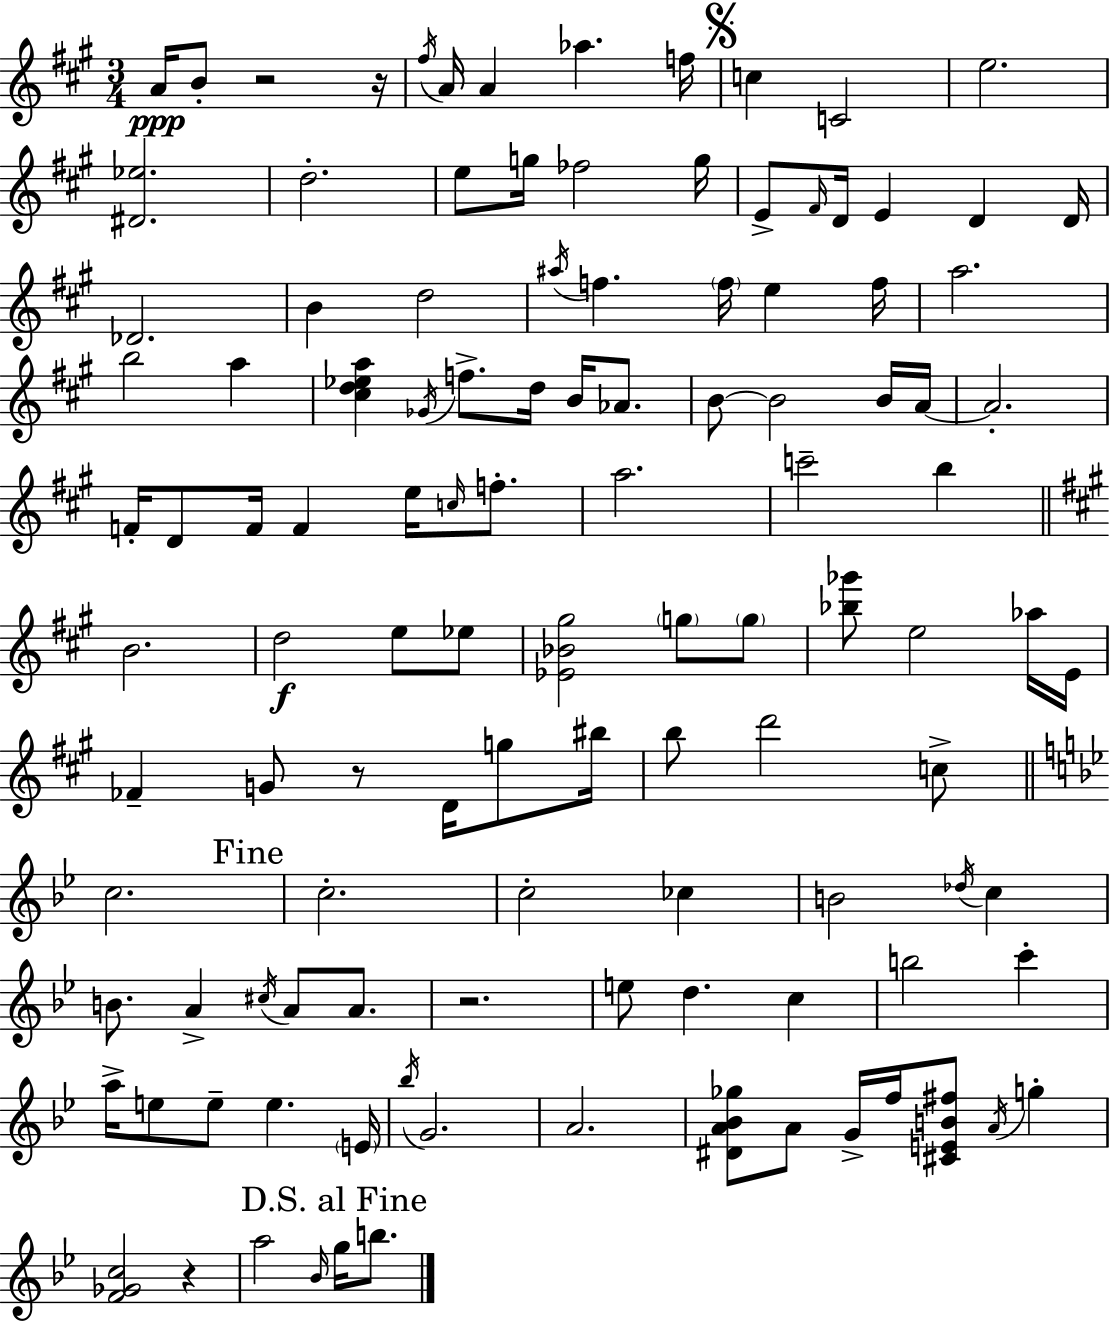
{
  \clef treble
  \numericTimeSignature
  \time 3/4
  \key a \major
  a'16\ppp b'8-. r2 r16 | \acciaccatura { fis''16 } a'16 a'4 aes''4. f''16 | \mark \markup { \musicglyph "scripts.segno" } c''4 c'2 | e''2. | \break <dis' ees''>2. | d''2.-. | e''8 g''16 fes''2 g''16 | e'8-> \grace { fis'16 } d'16 e'4 d'4 d'16 | \break des'2. | b'4 d''2 | \acciaccatura { ais''16 } f''4. \parenthesize f''16 e''4 f''16 | a''2. | \break b''2 a''4 | <cis'' d'' ees'' a''>4 \acciaccatura { ges'16 } f''8.-> d''16 b'16 aes'8. | b'8~ b'2 b'16 a'16~ | a'2.-. | \break f'16-. d'8 f'16 f'4 e''16 \grace { c''16 } f''8.-. | a''2. | c'''2-- b''4 | \bar "||" \break \key a \major b'2. | d''2\f e''8 ees''8 | <ees' bes' gis''>2 \parenthesize g''8 \parenthesize g''8 | <bes'' ges'''>8 e''2 aes''16 e'16 | \break fes'4-- g'8 r8 d'16 g''8 bis''16 | b''8 d'''2 c''8-> | \bar "||" \break \key bes \major c''2. | \once \override Score.RehearsalMark.break-visibility = #begin-of-line-invisible \once \override Score.RehearsalMark.self-alignment-X = #RIGHT \mark "Fine" c''2.-. | c''2-. ces''4 | b'2 \acciaccatura { des''16 } c''4 | \break b'8. a'4-> \acciaccatura { cis''16 } a'8 a'8. | r2. | e''8 d''4. c''4 | b''2 c'''4-. | \break a''16-> e''8 e''8-- e''4. \parenthesize e'16 | \acciaccatura { bes''16 } g'2. | a'2. | <dis' a' bes' ges''>8 a'8 g'16-> f''16 <cis' e' b' fis''>8 \acciaccatura { a'16 } g''4-. | \break <f' ges' c''>2 r4 | a''2 \grace { bes'16 } g''16 b''8. | \once \override Score.RehearsalMark.break-visibility = #begin-of-line-invisible \once \override Score.RehearsalMark.self-alignment-X = #RIGHT \mark "D.S. al Fine" \bar "|."
}